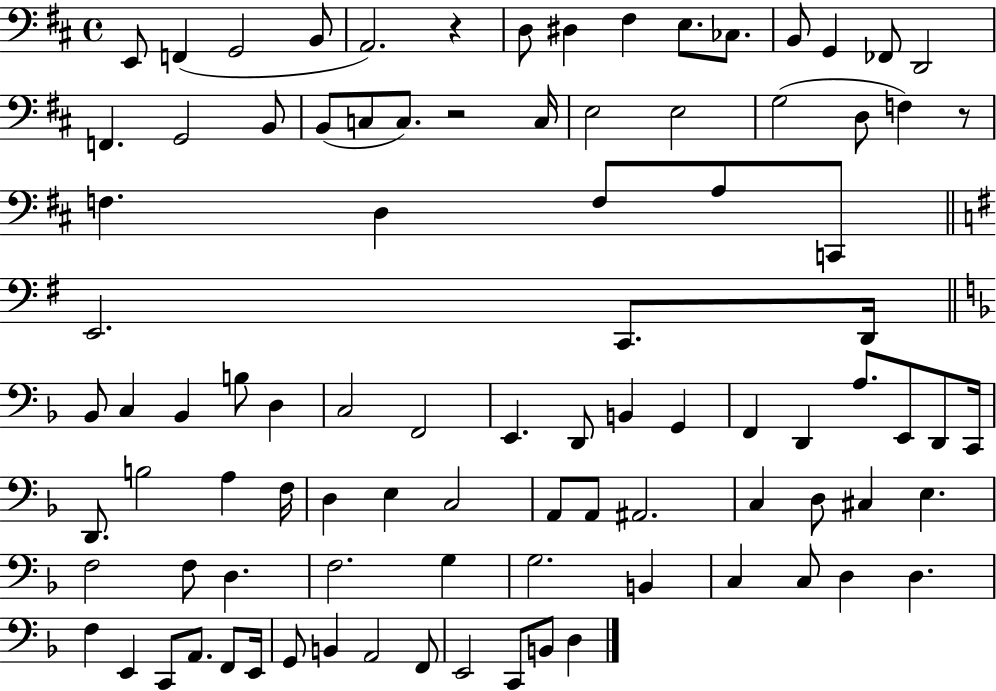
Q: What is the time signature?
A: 4/4